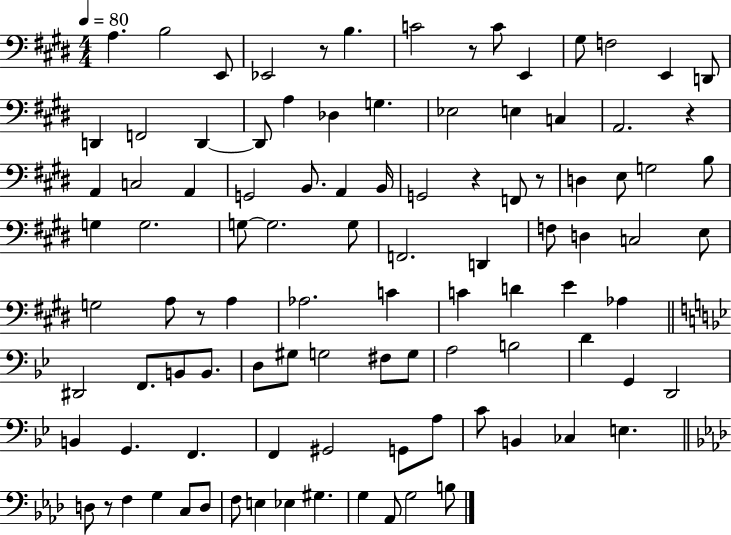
{
  \clef bass
  \numericTimeSignature
  \time 4/4
  \key e \major
  \tempo 4 = 80
  a4. b2 e,8 | ees,2 r8 b4. | c'2 r8 c'8 e,4 | gis8 f2 e,4 d,8 | \break d,4 f,2 d,4~ | d,8 a4 des4 g4. | ees2 e4 c4 | a,2. r4 | \break a,4 c2 a,4 | g,2 b,8. a,4 b,16 | g,2 r4 f,8 r8 | d4 e8 g2 b8 | \break g4 g2. | g8~ g2. g8 | f,2. d,4 | f8 d4 c2 e8 | \break g2 a8 r8 a4 | aes2. c'4 | c'4 d'4 e'4 aes4 | \bar "||" \break \key bes \major dis,2 f,8. b,8 b,8. | d8 gis8 g2 fis8 g8 | a2 b2 | d'4 g,4 d,2 | \break b,4 g,4. f,4. | f,4 gis,2 g,8 a8 | c'8 b,4 ces4 e4. | \bar "||" \break \key f \minor d8 r8 f4 g4 c8 d8 | f8 e4 ees4 gis4. | g4 aes,8 g2 b8 | \bar "|."
}